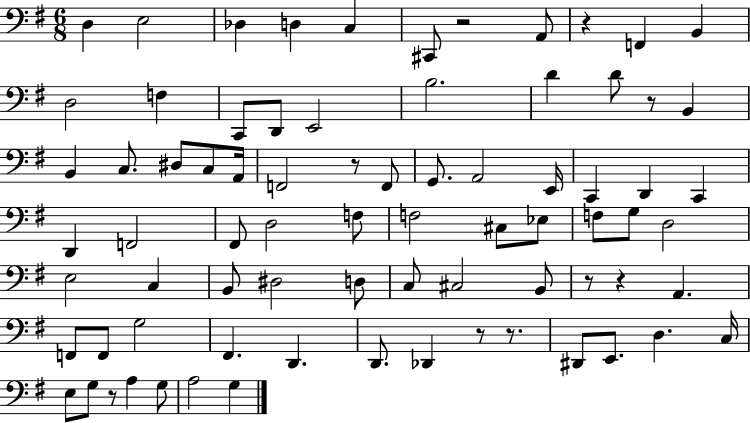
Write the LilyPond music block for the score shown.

{
  \clef bass
  \numericTimeSignature
  \time 6/8
  \key g \major
  d4 e2 | des4 d4 c4 | cis,8 r2 a,8 | r4 f,4 b,4 | \break d2 f4 | c,8 d,8 e,2 | b2. | d'4 d'8 r8 b,4 | \break b,4 c8. dis8 c8 a,16 | f,2 r8 f,8 | g,8. a,2 e,16 | c,4 d,4 c,4 | \break d,4 f,2 | fis,8 d2 f8 | f2 cis8 ees8 | f8 g8 d2 | \break e2 c4 | b,8 dis2 d8 | c8 cis2 b,8 | r8 r4 a,4. | \break f,8 f,8 g2 | fis,4. d,4. | d,8. des,4 r8 r8. | dis,8 e,8. d4. c16 | \break e8 g8 r8 a4 g8 | a2 g4 | \bar "|."
}